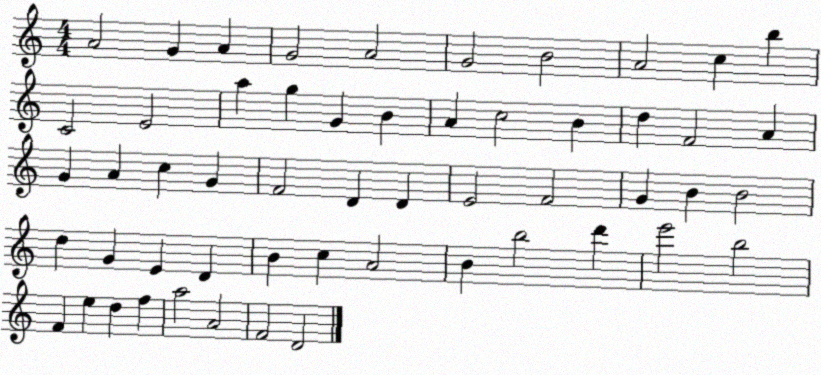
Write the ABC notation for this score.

X:1
T:
M:4/4
L:1/8
K:C
A4 G2 A2 | G4 A4 | G4 B4 | A4 c2 b2 |
C4 E4 | a2 g2 G2 B2 | A2 c4 B2 | d2 F4 A2 |
G2 A2 c2 G2 | F4 D2 D2 | E4 F4 | G2 B2 B4 |
d2 G2 E2 D2 | B2 c2 A4 | B2 b4 d'2 | e'4 b4 |
F2 e2 d2 f2 | a4 A4 | F4 D4 |]